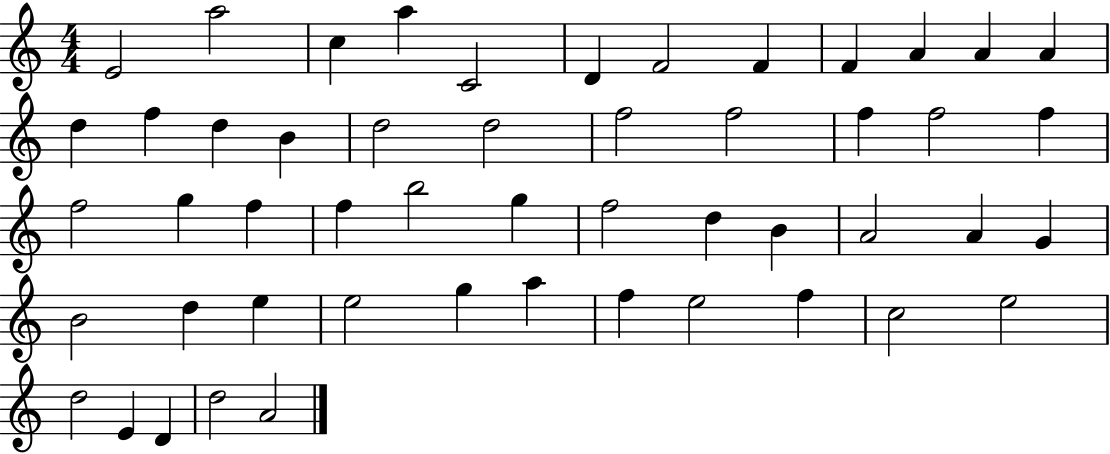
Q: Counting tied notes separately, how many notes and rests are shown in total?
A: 51